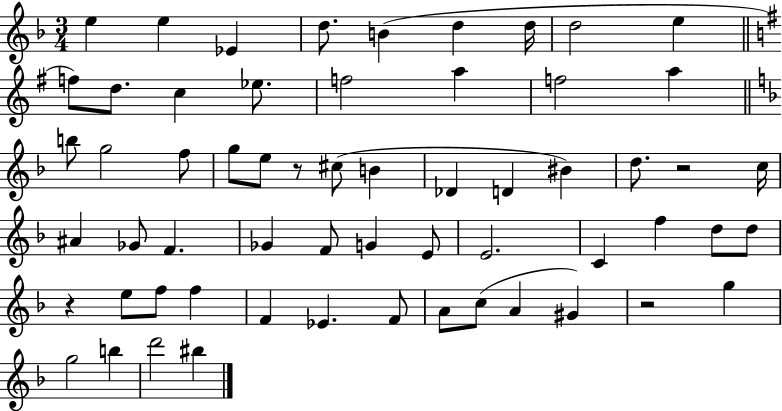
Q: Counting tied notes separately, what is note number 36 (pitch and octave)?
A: E4